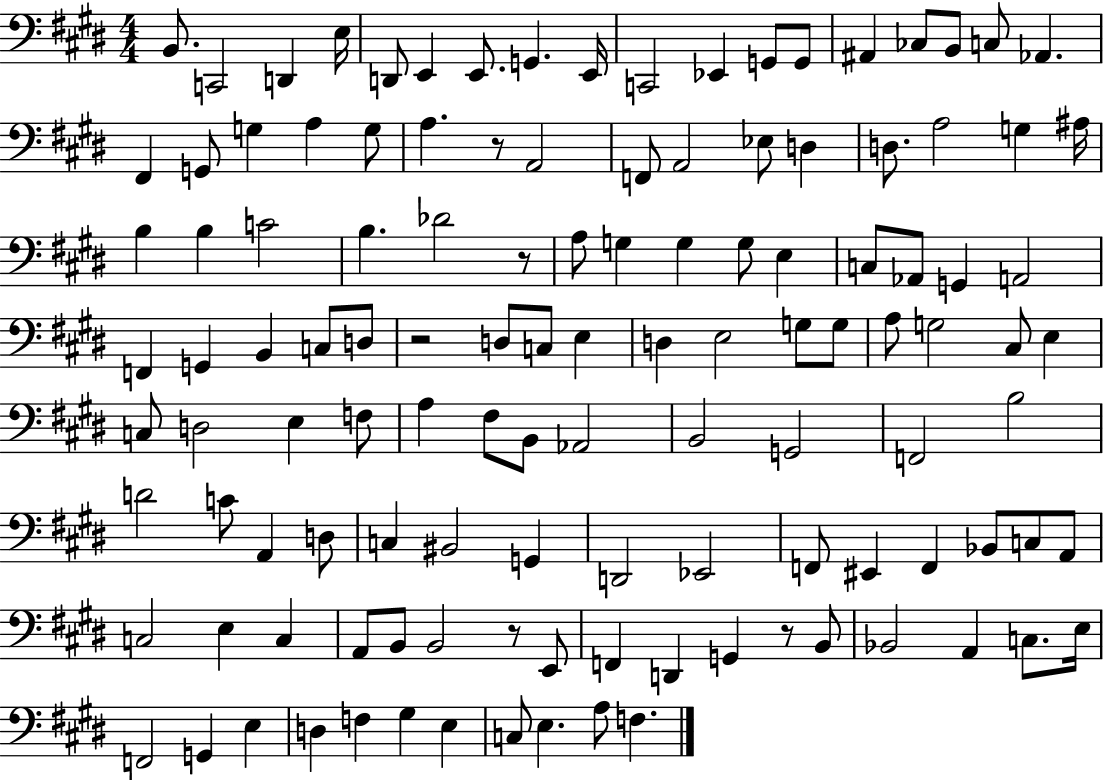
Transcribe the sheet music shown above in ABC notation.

X:1
T:
M:4/4
L:1/8
K:E clef=bass
B,,3/2 =C,,4 =D,,2 E,/2 | =D,, E,,2 E,,3/2 =G,,3 E,,/2 | =C,,4 _E,,2 =G,, =G,, | ^A,,2 _C, B,, =C, _A,,3 |
F,,2 =G,, =G,2 A,2 =G, | A,3 z A,,4 | =F,, A,,4 _E, =D,2 | =D,3/2 A,4 =G,2 ^A,/2 |
B,2 B,2 =C4 | B,3 _D4 z | A, =G,2 =G,2 =G, E,2 | =C, _A,, =G,,2 =A,,4 |
=F,,2 =G,,2 B,,2 =C, =D, | z4 =D, =C, E,2 | =D,2 E,4 =G, =G, | A, =G,4 C, E,2 |
=C, =D,4 E,2 =F, | A,2 F, B,, _A,,4 | B,,4 =G,,4 | =F,,4 B,4 |
=D4 =C A,,2 =D, | =C,2 ^B,,4 =G,,2 | =D,,4 _E,,4 | =F,, ^E,,2 =F,,2 _B,, =C, A,, |
=C,4 E,2 =C,2 | A,, B,, B,,4 z E,, | =F,,2 =D,,2 =G,,2 z B,, | _B,,4 A,,2 =C,3/2 E,/2 |
=F,,4 =G,,2 E,2 | =D,2 =F,2 G,2 E,2 | =C, E,3 A, =F,3 |]